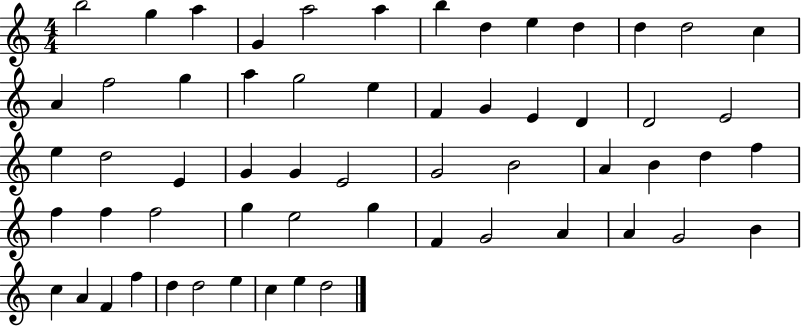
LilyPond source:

{
  \clef treble
  \numericTimeSignature
  \time 4/4
  \key c \major
  b''2 g''4 a''4 | g'4 a''2 a''4 | b''4 d''4 e''4 d''4 | d''4 d''2 c''4 | \break a'4 f''2 g''4 | a''4 g''2 e''4 | f'4 g'4 e'4 d'4 | d'2 e'2 | \break e''4 d''2 e'4 | g'4 g'4 e'2 | g'2 b'2 | a'4 b'4 d''4 f''4 | \break f''4 f''4 f''2 | g''4 e''2 g''4 | f'4 g'2 a'4 | a'4 g'2 b'4 | \break c''4 a'4 f'4 f''4 | d''4 d''2 e''4 | c''4 e''4 d''2 | \bar "|."
}